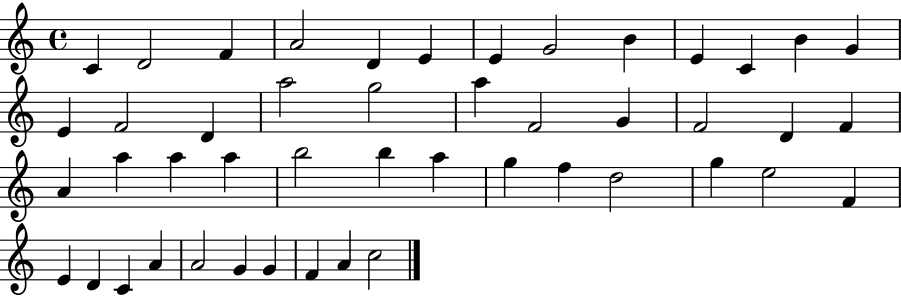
C4/q D4/h F4/q A4/h D4/q E4/q E4/q G4/h B4/q E4/q C4/q B4/q G4/q E4/q F4/h D4/q A5/h G5/h A5/q F4/h G4/q F4/h D4/q F4/q A4/q A5/q A5/q A5/q B5/h B5/q A5/q G5/q F5/q D5/h G5/q E5/h F4/q E4/q D4/q C4/q A4/q A4/h G4/q G4/q F4/q A4/q C5/h